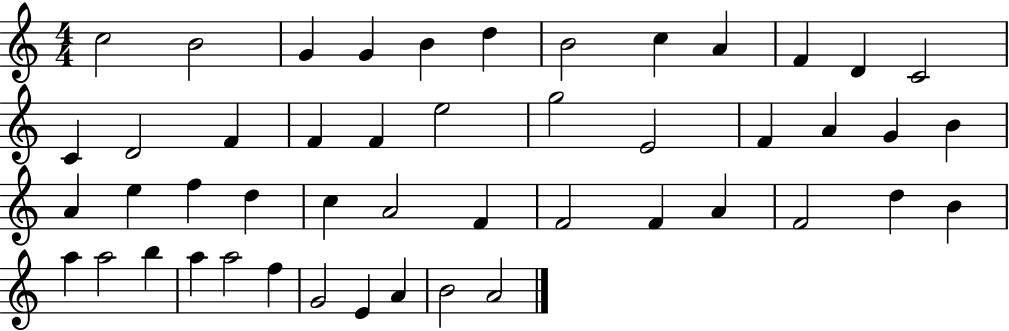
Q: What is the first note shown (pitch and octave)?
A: C5